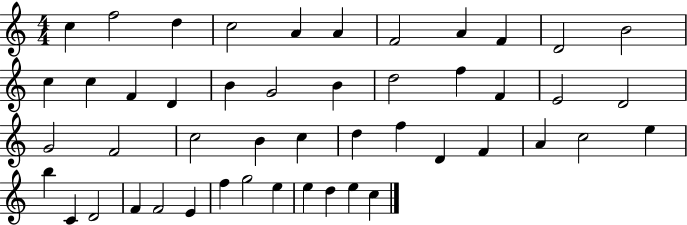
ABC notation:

X:1
T:
M:4/4
L:1/8
K:C
c2 f4 d2 | c4 A2 A2 | F4 A2 F2 | D4 B4 |
c2 c2 F2 D2 | B2 G4 B2 | d4 f2 F2 | E4 D4 |
G4 F4 | c4 B2 c2 | d2 f2 D2 F2 | A2 c4 e2 |
b2 C2 D4 | F2 F4 E2 | f2 g4 e2 | e2 d2 e2 c2 |]